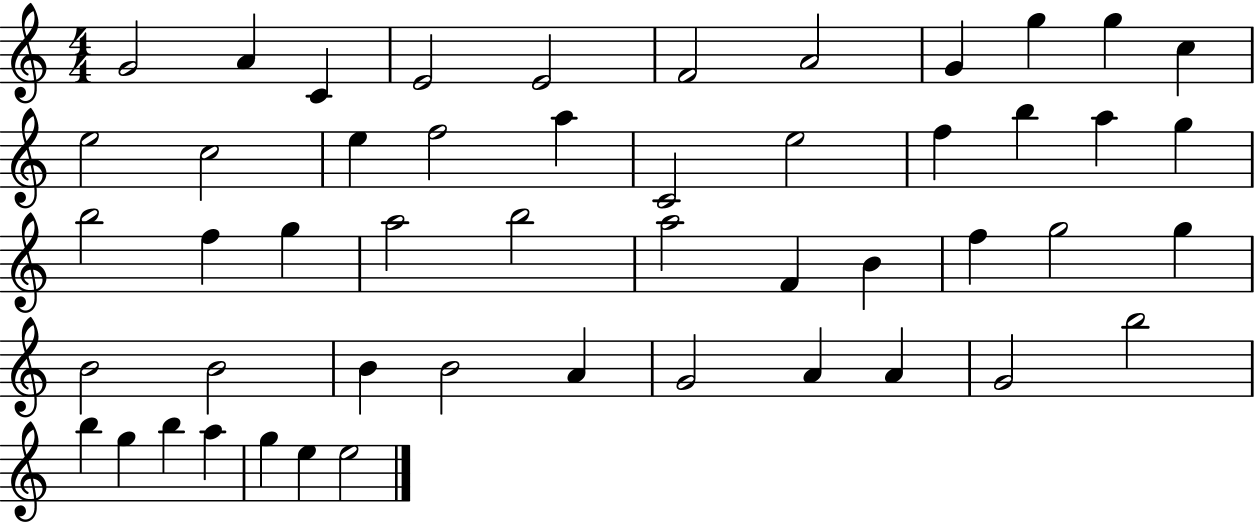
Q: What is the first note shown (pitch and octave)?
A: G4